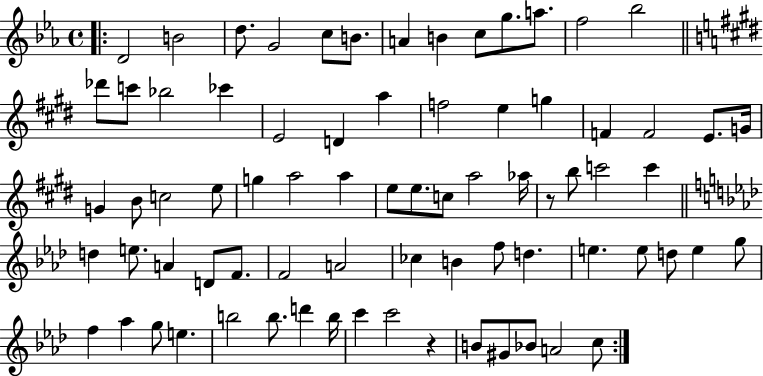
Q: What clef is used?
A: treble